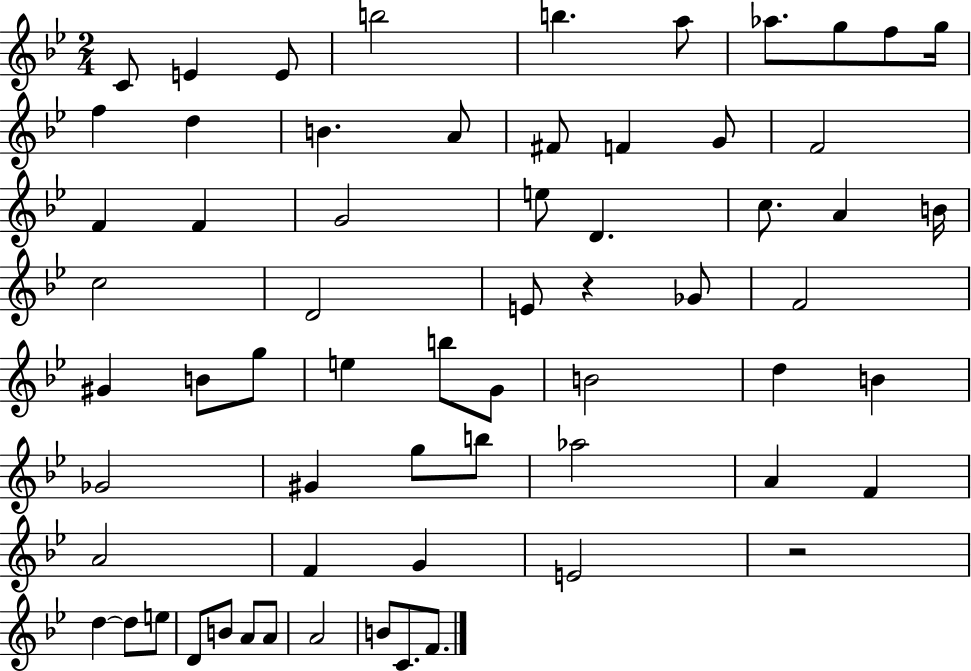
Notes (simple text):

C4/e E4/q E4/e B5/h B5/q. A5/e Ab5/e. G5/e F5/e G5/s F5/q D5/q B4/q. A4/e F#4/e F4/q G4/e F4/h F4/q F4/q G4/h E5/e D4/q. C5/e. A4/q B4/s C5/h D4/h E4/e R/q Gb4/e F4/h G#4/q B4/e G5/e E5/q B5/e G4/e B4/h D5/q B4/q Gb4/h G#4/q G5/e B5/e Ab5/h A4/q F4/q A4/h F4/q G4/q E4/h R/h D5/q D5/e E5/e D4/e B4/e A4/e A4/e A4/h B4/e C4/e. F4/e.